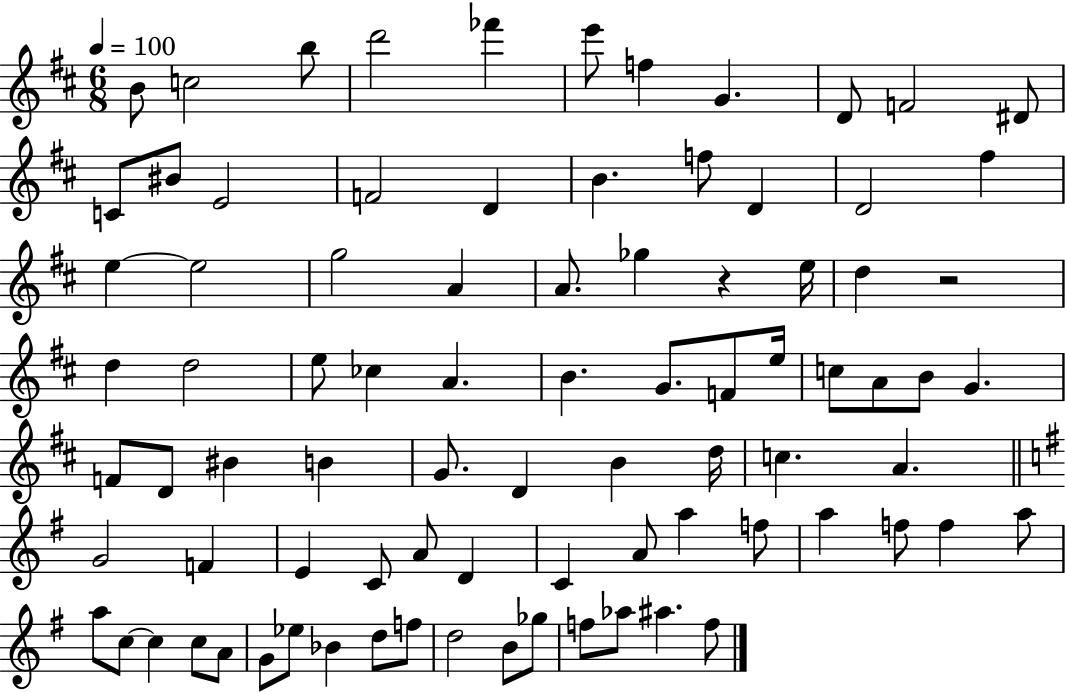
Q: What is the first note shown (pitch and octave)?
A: B4